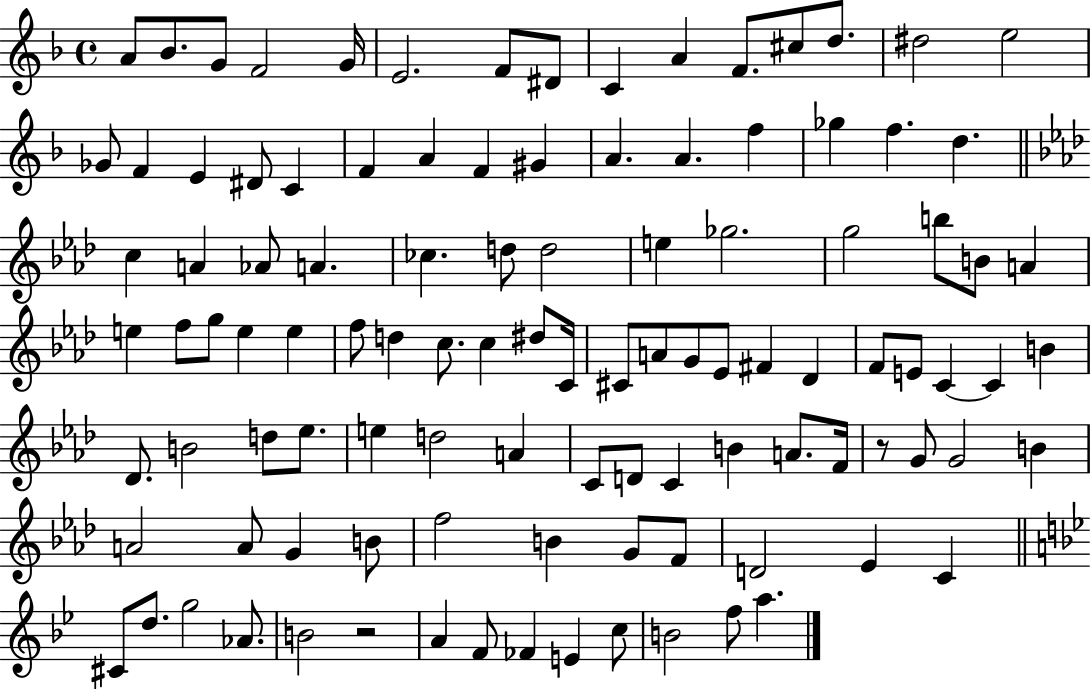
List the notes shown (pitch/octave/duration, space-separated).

A4/e Bb4/e. G4/e F4/h G4/s E4/h. F4/e D#4/e C4/q A4/q F4/e. C#5/e D5/e. D#5/h E5/h Gb4/e F4/q E4/q D#4/e C4/q F4/q A4/q F4/q G#4/q A4/q. A4/q. F5/q Gb5/q F5/q. D5/q. C5/q A4/q Ab4/e A4/q. Cb5/q. D5/e D5/h E5/q Gb5/h. G5/h B5/e B4/e A4/q E5/q F5/e G5/e E5/q E5/q F5/e D5/q C5/e. C5/q D#5/e C4/s C#4/e A4/e G4/e Eb4/e F#4/q Db4/q F4/e E4/e C4/q C4/q B4/q Db4/e. B4/h D5/e Eb5/e. E5/q D5/h A4/q C4/e D4/e C4/q B4/q A4/e. F4/s R/e G4/e G4/h B4/q A4/h A4/e G4/q B4/e F5/h B4/q G4/e F4/e D4/h Eb4/q C4/q C#4/e D5/e. G5/h Ab4/e. B4/h R/h A4/q F4/e Fb4/q E4/q C5/e B4/h F5/e A5/q.